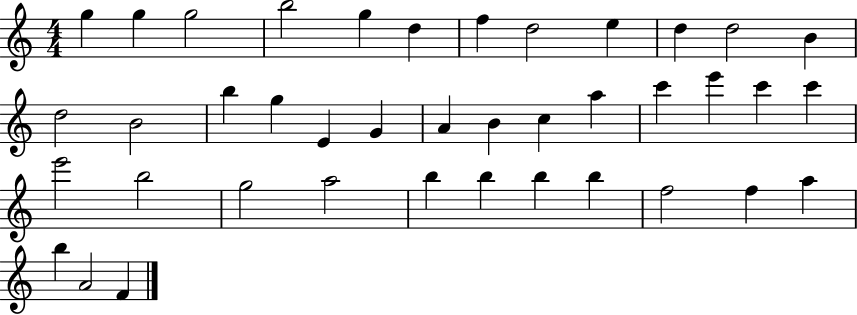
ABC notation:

X:1
T:
M:4/4
L:1/8
K:C
g2 g2 g4 | b4 g2 d2 | f2 d4 e2 | d2 d4 B2 |
d4 B4 | b2 g2 E2 G2 | A2 B2 c2 a2 | c'2 e'2 c'2 c'2 |
e'4 b4 | g4 a4 | b2 b2 b2 b2 | f4 f2 a2 |
b2 A4 F2 |]